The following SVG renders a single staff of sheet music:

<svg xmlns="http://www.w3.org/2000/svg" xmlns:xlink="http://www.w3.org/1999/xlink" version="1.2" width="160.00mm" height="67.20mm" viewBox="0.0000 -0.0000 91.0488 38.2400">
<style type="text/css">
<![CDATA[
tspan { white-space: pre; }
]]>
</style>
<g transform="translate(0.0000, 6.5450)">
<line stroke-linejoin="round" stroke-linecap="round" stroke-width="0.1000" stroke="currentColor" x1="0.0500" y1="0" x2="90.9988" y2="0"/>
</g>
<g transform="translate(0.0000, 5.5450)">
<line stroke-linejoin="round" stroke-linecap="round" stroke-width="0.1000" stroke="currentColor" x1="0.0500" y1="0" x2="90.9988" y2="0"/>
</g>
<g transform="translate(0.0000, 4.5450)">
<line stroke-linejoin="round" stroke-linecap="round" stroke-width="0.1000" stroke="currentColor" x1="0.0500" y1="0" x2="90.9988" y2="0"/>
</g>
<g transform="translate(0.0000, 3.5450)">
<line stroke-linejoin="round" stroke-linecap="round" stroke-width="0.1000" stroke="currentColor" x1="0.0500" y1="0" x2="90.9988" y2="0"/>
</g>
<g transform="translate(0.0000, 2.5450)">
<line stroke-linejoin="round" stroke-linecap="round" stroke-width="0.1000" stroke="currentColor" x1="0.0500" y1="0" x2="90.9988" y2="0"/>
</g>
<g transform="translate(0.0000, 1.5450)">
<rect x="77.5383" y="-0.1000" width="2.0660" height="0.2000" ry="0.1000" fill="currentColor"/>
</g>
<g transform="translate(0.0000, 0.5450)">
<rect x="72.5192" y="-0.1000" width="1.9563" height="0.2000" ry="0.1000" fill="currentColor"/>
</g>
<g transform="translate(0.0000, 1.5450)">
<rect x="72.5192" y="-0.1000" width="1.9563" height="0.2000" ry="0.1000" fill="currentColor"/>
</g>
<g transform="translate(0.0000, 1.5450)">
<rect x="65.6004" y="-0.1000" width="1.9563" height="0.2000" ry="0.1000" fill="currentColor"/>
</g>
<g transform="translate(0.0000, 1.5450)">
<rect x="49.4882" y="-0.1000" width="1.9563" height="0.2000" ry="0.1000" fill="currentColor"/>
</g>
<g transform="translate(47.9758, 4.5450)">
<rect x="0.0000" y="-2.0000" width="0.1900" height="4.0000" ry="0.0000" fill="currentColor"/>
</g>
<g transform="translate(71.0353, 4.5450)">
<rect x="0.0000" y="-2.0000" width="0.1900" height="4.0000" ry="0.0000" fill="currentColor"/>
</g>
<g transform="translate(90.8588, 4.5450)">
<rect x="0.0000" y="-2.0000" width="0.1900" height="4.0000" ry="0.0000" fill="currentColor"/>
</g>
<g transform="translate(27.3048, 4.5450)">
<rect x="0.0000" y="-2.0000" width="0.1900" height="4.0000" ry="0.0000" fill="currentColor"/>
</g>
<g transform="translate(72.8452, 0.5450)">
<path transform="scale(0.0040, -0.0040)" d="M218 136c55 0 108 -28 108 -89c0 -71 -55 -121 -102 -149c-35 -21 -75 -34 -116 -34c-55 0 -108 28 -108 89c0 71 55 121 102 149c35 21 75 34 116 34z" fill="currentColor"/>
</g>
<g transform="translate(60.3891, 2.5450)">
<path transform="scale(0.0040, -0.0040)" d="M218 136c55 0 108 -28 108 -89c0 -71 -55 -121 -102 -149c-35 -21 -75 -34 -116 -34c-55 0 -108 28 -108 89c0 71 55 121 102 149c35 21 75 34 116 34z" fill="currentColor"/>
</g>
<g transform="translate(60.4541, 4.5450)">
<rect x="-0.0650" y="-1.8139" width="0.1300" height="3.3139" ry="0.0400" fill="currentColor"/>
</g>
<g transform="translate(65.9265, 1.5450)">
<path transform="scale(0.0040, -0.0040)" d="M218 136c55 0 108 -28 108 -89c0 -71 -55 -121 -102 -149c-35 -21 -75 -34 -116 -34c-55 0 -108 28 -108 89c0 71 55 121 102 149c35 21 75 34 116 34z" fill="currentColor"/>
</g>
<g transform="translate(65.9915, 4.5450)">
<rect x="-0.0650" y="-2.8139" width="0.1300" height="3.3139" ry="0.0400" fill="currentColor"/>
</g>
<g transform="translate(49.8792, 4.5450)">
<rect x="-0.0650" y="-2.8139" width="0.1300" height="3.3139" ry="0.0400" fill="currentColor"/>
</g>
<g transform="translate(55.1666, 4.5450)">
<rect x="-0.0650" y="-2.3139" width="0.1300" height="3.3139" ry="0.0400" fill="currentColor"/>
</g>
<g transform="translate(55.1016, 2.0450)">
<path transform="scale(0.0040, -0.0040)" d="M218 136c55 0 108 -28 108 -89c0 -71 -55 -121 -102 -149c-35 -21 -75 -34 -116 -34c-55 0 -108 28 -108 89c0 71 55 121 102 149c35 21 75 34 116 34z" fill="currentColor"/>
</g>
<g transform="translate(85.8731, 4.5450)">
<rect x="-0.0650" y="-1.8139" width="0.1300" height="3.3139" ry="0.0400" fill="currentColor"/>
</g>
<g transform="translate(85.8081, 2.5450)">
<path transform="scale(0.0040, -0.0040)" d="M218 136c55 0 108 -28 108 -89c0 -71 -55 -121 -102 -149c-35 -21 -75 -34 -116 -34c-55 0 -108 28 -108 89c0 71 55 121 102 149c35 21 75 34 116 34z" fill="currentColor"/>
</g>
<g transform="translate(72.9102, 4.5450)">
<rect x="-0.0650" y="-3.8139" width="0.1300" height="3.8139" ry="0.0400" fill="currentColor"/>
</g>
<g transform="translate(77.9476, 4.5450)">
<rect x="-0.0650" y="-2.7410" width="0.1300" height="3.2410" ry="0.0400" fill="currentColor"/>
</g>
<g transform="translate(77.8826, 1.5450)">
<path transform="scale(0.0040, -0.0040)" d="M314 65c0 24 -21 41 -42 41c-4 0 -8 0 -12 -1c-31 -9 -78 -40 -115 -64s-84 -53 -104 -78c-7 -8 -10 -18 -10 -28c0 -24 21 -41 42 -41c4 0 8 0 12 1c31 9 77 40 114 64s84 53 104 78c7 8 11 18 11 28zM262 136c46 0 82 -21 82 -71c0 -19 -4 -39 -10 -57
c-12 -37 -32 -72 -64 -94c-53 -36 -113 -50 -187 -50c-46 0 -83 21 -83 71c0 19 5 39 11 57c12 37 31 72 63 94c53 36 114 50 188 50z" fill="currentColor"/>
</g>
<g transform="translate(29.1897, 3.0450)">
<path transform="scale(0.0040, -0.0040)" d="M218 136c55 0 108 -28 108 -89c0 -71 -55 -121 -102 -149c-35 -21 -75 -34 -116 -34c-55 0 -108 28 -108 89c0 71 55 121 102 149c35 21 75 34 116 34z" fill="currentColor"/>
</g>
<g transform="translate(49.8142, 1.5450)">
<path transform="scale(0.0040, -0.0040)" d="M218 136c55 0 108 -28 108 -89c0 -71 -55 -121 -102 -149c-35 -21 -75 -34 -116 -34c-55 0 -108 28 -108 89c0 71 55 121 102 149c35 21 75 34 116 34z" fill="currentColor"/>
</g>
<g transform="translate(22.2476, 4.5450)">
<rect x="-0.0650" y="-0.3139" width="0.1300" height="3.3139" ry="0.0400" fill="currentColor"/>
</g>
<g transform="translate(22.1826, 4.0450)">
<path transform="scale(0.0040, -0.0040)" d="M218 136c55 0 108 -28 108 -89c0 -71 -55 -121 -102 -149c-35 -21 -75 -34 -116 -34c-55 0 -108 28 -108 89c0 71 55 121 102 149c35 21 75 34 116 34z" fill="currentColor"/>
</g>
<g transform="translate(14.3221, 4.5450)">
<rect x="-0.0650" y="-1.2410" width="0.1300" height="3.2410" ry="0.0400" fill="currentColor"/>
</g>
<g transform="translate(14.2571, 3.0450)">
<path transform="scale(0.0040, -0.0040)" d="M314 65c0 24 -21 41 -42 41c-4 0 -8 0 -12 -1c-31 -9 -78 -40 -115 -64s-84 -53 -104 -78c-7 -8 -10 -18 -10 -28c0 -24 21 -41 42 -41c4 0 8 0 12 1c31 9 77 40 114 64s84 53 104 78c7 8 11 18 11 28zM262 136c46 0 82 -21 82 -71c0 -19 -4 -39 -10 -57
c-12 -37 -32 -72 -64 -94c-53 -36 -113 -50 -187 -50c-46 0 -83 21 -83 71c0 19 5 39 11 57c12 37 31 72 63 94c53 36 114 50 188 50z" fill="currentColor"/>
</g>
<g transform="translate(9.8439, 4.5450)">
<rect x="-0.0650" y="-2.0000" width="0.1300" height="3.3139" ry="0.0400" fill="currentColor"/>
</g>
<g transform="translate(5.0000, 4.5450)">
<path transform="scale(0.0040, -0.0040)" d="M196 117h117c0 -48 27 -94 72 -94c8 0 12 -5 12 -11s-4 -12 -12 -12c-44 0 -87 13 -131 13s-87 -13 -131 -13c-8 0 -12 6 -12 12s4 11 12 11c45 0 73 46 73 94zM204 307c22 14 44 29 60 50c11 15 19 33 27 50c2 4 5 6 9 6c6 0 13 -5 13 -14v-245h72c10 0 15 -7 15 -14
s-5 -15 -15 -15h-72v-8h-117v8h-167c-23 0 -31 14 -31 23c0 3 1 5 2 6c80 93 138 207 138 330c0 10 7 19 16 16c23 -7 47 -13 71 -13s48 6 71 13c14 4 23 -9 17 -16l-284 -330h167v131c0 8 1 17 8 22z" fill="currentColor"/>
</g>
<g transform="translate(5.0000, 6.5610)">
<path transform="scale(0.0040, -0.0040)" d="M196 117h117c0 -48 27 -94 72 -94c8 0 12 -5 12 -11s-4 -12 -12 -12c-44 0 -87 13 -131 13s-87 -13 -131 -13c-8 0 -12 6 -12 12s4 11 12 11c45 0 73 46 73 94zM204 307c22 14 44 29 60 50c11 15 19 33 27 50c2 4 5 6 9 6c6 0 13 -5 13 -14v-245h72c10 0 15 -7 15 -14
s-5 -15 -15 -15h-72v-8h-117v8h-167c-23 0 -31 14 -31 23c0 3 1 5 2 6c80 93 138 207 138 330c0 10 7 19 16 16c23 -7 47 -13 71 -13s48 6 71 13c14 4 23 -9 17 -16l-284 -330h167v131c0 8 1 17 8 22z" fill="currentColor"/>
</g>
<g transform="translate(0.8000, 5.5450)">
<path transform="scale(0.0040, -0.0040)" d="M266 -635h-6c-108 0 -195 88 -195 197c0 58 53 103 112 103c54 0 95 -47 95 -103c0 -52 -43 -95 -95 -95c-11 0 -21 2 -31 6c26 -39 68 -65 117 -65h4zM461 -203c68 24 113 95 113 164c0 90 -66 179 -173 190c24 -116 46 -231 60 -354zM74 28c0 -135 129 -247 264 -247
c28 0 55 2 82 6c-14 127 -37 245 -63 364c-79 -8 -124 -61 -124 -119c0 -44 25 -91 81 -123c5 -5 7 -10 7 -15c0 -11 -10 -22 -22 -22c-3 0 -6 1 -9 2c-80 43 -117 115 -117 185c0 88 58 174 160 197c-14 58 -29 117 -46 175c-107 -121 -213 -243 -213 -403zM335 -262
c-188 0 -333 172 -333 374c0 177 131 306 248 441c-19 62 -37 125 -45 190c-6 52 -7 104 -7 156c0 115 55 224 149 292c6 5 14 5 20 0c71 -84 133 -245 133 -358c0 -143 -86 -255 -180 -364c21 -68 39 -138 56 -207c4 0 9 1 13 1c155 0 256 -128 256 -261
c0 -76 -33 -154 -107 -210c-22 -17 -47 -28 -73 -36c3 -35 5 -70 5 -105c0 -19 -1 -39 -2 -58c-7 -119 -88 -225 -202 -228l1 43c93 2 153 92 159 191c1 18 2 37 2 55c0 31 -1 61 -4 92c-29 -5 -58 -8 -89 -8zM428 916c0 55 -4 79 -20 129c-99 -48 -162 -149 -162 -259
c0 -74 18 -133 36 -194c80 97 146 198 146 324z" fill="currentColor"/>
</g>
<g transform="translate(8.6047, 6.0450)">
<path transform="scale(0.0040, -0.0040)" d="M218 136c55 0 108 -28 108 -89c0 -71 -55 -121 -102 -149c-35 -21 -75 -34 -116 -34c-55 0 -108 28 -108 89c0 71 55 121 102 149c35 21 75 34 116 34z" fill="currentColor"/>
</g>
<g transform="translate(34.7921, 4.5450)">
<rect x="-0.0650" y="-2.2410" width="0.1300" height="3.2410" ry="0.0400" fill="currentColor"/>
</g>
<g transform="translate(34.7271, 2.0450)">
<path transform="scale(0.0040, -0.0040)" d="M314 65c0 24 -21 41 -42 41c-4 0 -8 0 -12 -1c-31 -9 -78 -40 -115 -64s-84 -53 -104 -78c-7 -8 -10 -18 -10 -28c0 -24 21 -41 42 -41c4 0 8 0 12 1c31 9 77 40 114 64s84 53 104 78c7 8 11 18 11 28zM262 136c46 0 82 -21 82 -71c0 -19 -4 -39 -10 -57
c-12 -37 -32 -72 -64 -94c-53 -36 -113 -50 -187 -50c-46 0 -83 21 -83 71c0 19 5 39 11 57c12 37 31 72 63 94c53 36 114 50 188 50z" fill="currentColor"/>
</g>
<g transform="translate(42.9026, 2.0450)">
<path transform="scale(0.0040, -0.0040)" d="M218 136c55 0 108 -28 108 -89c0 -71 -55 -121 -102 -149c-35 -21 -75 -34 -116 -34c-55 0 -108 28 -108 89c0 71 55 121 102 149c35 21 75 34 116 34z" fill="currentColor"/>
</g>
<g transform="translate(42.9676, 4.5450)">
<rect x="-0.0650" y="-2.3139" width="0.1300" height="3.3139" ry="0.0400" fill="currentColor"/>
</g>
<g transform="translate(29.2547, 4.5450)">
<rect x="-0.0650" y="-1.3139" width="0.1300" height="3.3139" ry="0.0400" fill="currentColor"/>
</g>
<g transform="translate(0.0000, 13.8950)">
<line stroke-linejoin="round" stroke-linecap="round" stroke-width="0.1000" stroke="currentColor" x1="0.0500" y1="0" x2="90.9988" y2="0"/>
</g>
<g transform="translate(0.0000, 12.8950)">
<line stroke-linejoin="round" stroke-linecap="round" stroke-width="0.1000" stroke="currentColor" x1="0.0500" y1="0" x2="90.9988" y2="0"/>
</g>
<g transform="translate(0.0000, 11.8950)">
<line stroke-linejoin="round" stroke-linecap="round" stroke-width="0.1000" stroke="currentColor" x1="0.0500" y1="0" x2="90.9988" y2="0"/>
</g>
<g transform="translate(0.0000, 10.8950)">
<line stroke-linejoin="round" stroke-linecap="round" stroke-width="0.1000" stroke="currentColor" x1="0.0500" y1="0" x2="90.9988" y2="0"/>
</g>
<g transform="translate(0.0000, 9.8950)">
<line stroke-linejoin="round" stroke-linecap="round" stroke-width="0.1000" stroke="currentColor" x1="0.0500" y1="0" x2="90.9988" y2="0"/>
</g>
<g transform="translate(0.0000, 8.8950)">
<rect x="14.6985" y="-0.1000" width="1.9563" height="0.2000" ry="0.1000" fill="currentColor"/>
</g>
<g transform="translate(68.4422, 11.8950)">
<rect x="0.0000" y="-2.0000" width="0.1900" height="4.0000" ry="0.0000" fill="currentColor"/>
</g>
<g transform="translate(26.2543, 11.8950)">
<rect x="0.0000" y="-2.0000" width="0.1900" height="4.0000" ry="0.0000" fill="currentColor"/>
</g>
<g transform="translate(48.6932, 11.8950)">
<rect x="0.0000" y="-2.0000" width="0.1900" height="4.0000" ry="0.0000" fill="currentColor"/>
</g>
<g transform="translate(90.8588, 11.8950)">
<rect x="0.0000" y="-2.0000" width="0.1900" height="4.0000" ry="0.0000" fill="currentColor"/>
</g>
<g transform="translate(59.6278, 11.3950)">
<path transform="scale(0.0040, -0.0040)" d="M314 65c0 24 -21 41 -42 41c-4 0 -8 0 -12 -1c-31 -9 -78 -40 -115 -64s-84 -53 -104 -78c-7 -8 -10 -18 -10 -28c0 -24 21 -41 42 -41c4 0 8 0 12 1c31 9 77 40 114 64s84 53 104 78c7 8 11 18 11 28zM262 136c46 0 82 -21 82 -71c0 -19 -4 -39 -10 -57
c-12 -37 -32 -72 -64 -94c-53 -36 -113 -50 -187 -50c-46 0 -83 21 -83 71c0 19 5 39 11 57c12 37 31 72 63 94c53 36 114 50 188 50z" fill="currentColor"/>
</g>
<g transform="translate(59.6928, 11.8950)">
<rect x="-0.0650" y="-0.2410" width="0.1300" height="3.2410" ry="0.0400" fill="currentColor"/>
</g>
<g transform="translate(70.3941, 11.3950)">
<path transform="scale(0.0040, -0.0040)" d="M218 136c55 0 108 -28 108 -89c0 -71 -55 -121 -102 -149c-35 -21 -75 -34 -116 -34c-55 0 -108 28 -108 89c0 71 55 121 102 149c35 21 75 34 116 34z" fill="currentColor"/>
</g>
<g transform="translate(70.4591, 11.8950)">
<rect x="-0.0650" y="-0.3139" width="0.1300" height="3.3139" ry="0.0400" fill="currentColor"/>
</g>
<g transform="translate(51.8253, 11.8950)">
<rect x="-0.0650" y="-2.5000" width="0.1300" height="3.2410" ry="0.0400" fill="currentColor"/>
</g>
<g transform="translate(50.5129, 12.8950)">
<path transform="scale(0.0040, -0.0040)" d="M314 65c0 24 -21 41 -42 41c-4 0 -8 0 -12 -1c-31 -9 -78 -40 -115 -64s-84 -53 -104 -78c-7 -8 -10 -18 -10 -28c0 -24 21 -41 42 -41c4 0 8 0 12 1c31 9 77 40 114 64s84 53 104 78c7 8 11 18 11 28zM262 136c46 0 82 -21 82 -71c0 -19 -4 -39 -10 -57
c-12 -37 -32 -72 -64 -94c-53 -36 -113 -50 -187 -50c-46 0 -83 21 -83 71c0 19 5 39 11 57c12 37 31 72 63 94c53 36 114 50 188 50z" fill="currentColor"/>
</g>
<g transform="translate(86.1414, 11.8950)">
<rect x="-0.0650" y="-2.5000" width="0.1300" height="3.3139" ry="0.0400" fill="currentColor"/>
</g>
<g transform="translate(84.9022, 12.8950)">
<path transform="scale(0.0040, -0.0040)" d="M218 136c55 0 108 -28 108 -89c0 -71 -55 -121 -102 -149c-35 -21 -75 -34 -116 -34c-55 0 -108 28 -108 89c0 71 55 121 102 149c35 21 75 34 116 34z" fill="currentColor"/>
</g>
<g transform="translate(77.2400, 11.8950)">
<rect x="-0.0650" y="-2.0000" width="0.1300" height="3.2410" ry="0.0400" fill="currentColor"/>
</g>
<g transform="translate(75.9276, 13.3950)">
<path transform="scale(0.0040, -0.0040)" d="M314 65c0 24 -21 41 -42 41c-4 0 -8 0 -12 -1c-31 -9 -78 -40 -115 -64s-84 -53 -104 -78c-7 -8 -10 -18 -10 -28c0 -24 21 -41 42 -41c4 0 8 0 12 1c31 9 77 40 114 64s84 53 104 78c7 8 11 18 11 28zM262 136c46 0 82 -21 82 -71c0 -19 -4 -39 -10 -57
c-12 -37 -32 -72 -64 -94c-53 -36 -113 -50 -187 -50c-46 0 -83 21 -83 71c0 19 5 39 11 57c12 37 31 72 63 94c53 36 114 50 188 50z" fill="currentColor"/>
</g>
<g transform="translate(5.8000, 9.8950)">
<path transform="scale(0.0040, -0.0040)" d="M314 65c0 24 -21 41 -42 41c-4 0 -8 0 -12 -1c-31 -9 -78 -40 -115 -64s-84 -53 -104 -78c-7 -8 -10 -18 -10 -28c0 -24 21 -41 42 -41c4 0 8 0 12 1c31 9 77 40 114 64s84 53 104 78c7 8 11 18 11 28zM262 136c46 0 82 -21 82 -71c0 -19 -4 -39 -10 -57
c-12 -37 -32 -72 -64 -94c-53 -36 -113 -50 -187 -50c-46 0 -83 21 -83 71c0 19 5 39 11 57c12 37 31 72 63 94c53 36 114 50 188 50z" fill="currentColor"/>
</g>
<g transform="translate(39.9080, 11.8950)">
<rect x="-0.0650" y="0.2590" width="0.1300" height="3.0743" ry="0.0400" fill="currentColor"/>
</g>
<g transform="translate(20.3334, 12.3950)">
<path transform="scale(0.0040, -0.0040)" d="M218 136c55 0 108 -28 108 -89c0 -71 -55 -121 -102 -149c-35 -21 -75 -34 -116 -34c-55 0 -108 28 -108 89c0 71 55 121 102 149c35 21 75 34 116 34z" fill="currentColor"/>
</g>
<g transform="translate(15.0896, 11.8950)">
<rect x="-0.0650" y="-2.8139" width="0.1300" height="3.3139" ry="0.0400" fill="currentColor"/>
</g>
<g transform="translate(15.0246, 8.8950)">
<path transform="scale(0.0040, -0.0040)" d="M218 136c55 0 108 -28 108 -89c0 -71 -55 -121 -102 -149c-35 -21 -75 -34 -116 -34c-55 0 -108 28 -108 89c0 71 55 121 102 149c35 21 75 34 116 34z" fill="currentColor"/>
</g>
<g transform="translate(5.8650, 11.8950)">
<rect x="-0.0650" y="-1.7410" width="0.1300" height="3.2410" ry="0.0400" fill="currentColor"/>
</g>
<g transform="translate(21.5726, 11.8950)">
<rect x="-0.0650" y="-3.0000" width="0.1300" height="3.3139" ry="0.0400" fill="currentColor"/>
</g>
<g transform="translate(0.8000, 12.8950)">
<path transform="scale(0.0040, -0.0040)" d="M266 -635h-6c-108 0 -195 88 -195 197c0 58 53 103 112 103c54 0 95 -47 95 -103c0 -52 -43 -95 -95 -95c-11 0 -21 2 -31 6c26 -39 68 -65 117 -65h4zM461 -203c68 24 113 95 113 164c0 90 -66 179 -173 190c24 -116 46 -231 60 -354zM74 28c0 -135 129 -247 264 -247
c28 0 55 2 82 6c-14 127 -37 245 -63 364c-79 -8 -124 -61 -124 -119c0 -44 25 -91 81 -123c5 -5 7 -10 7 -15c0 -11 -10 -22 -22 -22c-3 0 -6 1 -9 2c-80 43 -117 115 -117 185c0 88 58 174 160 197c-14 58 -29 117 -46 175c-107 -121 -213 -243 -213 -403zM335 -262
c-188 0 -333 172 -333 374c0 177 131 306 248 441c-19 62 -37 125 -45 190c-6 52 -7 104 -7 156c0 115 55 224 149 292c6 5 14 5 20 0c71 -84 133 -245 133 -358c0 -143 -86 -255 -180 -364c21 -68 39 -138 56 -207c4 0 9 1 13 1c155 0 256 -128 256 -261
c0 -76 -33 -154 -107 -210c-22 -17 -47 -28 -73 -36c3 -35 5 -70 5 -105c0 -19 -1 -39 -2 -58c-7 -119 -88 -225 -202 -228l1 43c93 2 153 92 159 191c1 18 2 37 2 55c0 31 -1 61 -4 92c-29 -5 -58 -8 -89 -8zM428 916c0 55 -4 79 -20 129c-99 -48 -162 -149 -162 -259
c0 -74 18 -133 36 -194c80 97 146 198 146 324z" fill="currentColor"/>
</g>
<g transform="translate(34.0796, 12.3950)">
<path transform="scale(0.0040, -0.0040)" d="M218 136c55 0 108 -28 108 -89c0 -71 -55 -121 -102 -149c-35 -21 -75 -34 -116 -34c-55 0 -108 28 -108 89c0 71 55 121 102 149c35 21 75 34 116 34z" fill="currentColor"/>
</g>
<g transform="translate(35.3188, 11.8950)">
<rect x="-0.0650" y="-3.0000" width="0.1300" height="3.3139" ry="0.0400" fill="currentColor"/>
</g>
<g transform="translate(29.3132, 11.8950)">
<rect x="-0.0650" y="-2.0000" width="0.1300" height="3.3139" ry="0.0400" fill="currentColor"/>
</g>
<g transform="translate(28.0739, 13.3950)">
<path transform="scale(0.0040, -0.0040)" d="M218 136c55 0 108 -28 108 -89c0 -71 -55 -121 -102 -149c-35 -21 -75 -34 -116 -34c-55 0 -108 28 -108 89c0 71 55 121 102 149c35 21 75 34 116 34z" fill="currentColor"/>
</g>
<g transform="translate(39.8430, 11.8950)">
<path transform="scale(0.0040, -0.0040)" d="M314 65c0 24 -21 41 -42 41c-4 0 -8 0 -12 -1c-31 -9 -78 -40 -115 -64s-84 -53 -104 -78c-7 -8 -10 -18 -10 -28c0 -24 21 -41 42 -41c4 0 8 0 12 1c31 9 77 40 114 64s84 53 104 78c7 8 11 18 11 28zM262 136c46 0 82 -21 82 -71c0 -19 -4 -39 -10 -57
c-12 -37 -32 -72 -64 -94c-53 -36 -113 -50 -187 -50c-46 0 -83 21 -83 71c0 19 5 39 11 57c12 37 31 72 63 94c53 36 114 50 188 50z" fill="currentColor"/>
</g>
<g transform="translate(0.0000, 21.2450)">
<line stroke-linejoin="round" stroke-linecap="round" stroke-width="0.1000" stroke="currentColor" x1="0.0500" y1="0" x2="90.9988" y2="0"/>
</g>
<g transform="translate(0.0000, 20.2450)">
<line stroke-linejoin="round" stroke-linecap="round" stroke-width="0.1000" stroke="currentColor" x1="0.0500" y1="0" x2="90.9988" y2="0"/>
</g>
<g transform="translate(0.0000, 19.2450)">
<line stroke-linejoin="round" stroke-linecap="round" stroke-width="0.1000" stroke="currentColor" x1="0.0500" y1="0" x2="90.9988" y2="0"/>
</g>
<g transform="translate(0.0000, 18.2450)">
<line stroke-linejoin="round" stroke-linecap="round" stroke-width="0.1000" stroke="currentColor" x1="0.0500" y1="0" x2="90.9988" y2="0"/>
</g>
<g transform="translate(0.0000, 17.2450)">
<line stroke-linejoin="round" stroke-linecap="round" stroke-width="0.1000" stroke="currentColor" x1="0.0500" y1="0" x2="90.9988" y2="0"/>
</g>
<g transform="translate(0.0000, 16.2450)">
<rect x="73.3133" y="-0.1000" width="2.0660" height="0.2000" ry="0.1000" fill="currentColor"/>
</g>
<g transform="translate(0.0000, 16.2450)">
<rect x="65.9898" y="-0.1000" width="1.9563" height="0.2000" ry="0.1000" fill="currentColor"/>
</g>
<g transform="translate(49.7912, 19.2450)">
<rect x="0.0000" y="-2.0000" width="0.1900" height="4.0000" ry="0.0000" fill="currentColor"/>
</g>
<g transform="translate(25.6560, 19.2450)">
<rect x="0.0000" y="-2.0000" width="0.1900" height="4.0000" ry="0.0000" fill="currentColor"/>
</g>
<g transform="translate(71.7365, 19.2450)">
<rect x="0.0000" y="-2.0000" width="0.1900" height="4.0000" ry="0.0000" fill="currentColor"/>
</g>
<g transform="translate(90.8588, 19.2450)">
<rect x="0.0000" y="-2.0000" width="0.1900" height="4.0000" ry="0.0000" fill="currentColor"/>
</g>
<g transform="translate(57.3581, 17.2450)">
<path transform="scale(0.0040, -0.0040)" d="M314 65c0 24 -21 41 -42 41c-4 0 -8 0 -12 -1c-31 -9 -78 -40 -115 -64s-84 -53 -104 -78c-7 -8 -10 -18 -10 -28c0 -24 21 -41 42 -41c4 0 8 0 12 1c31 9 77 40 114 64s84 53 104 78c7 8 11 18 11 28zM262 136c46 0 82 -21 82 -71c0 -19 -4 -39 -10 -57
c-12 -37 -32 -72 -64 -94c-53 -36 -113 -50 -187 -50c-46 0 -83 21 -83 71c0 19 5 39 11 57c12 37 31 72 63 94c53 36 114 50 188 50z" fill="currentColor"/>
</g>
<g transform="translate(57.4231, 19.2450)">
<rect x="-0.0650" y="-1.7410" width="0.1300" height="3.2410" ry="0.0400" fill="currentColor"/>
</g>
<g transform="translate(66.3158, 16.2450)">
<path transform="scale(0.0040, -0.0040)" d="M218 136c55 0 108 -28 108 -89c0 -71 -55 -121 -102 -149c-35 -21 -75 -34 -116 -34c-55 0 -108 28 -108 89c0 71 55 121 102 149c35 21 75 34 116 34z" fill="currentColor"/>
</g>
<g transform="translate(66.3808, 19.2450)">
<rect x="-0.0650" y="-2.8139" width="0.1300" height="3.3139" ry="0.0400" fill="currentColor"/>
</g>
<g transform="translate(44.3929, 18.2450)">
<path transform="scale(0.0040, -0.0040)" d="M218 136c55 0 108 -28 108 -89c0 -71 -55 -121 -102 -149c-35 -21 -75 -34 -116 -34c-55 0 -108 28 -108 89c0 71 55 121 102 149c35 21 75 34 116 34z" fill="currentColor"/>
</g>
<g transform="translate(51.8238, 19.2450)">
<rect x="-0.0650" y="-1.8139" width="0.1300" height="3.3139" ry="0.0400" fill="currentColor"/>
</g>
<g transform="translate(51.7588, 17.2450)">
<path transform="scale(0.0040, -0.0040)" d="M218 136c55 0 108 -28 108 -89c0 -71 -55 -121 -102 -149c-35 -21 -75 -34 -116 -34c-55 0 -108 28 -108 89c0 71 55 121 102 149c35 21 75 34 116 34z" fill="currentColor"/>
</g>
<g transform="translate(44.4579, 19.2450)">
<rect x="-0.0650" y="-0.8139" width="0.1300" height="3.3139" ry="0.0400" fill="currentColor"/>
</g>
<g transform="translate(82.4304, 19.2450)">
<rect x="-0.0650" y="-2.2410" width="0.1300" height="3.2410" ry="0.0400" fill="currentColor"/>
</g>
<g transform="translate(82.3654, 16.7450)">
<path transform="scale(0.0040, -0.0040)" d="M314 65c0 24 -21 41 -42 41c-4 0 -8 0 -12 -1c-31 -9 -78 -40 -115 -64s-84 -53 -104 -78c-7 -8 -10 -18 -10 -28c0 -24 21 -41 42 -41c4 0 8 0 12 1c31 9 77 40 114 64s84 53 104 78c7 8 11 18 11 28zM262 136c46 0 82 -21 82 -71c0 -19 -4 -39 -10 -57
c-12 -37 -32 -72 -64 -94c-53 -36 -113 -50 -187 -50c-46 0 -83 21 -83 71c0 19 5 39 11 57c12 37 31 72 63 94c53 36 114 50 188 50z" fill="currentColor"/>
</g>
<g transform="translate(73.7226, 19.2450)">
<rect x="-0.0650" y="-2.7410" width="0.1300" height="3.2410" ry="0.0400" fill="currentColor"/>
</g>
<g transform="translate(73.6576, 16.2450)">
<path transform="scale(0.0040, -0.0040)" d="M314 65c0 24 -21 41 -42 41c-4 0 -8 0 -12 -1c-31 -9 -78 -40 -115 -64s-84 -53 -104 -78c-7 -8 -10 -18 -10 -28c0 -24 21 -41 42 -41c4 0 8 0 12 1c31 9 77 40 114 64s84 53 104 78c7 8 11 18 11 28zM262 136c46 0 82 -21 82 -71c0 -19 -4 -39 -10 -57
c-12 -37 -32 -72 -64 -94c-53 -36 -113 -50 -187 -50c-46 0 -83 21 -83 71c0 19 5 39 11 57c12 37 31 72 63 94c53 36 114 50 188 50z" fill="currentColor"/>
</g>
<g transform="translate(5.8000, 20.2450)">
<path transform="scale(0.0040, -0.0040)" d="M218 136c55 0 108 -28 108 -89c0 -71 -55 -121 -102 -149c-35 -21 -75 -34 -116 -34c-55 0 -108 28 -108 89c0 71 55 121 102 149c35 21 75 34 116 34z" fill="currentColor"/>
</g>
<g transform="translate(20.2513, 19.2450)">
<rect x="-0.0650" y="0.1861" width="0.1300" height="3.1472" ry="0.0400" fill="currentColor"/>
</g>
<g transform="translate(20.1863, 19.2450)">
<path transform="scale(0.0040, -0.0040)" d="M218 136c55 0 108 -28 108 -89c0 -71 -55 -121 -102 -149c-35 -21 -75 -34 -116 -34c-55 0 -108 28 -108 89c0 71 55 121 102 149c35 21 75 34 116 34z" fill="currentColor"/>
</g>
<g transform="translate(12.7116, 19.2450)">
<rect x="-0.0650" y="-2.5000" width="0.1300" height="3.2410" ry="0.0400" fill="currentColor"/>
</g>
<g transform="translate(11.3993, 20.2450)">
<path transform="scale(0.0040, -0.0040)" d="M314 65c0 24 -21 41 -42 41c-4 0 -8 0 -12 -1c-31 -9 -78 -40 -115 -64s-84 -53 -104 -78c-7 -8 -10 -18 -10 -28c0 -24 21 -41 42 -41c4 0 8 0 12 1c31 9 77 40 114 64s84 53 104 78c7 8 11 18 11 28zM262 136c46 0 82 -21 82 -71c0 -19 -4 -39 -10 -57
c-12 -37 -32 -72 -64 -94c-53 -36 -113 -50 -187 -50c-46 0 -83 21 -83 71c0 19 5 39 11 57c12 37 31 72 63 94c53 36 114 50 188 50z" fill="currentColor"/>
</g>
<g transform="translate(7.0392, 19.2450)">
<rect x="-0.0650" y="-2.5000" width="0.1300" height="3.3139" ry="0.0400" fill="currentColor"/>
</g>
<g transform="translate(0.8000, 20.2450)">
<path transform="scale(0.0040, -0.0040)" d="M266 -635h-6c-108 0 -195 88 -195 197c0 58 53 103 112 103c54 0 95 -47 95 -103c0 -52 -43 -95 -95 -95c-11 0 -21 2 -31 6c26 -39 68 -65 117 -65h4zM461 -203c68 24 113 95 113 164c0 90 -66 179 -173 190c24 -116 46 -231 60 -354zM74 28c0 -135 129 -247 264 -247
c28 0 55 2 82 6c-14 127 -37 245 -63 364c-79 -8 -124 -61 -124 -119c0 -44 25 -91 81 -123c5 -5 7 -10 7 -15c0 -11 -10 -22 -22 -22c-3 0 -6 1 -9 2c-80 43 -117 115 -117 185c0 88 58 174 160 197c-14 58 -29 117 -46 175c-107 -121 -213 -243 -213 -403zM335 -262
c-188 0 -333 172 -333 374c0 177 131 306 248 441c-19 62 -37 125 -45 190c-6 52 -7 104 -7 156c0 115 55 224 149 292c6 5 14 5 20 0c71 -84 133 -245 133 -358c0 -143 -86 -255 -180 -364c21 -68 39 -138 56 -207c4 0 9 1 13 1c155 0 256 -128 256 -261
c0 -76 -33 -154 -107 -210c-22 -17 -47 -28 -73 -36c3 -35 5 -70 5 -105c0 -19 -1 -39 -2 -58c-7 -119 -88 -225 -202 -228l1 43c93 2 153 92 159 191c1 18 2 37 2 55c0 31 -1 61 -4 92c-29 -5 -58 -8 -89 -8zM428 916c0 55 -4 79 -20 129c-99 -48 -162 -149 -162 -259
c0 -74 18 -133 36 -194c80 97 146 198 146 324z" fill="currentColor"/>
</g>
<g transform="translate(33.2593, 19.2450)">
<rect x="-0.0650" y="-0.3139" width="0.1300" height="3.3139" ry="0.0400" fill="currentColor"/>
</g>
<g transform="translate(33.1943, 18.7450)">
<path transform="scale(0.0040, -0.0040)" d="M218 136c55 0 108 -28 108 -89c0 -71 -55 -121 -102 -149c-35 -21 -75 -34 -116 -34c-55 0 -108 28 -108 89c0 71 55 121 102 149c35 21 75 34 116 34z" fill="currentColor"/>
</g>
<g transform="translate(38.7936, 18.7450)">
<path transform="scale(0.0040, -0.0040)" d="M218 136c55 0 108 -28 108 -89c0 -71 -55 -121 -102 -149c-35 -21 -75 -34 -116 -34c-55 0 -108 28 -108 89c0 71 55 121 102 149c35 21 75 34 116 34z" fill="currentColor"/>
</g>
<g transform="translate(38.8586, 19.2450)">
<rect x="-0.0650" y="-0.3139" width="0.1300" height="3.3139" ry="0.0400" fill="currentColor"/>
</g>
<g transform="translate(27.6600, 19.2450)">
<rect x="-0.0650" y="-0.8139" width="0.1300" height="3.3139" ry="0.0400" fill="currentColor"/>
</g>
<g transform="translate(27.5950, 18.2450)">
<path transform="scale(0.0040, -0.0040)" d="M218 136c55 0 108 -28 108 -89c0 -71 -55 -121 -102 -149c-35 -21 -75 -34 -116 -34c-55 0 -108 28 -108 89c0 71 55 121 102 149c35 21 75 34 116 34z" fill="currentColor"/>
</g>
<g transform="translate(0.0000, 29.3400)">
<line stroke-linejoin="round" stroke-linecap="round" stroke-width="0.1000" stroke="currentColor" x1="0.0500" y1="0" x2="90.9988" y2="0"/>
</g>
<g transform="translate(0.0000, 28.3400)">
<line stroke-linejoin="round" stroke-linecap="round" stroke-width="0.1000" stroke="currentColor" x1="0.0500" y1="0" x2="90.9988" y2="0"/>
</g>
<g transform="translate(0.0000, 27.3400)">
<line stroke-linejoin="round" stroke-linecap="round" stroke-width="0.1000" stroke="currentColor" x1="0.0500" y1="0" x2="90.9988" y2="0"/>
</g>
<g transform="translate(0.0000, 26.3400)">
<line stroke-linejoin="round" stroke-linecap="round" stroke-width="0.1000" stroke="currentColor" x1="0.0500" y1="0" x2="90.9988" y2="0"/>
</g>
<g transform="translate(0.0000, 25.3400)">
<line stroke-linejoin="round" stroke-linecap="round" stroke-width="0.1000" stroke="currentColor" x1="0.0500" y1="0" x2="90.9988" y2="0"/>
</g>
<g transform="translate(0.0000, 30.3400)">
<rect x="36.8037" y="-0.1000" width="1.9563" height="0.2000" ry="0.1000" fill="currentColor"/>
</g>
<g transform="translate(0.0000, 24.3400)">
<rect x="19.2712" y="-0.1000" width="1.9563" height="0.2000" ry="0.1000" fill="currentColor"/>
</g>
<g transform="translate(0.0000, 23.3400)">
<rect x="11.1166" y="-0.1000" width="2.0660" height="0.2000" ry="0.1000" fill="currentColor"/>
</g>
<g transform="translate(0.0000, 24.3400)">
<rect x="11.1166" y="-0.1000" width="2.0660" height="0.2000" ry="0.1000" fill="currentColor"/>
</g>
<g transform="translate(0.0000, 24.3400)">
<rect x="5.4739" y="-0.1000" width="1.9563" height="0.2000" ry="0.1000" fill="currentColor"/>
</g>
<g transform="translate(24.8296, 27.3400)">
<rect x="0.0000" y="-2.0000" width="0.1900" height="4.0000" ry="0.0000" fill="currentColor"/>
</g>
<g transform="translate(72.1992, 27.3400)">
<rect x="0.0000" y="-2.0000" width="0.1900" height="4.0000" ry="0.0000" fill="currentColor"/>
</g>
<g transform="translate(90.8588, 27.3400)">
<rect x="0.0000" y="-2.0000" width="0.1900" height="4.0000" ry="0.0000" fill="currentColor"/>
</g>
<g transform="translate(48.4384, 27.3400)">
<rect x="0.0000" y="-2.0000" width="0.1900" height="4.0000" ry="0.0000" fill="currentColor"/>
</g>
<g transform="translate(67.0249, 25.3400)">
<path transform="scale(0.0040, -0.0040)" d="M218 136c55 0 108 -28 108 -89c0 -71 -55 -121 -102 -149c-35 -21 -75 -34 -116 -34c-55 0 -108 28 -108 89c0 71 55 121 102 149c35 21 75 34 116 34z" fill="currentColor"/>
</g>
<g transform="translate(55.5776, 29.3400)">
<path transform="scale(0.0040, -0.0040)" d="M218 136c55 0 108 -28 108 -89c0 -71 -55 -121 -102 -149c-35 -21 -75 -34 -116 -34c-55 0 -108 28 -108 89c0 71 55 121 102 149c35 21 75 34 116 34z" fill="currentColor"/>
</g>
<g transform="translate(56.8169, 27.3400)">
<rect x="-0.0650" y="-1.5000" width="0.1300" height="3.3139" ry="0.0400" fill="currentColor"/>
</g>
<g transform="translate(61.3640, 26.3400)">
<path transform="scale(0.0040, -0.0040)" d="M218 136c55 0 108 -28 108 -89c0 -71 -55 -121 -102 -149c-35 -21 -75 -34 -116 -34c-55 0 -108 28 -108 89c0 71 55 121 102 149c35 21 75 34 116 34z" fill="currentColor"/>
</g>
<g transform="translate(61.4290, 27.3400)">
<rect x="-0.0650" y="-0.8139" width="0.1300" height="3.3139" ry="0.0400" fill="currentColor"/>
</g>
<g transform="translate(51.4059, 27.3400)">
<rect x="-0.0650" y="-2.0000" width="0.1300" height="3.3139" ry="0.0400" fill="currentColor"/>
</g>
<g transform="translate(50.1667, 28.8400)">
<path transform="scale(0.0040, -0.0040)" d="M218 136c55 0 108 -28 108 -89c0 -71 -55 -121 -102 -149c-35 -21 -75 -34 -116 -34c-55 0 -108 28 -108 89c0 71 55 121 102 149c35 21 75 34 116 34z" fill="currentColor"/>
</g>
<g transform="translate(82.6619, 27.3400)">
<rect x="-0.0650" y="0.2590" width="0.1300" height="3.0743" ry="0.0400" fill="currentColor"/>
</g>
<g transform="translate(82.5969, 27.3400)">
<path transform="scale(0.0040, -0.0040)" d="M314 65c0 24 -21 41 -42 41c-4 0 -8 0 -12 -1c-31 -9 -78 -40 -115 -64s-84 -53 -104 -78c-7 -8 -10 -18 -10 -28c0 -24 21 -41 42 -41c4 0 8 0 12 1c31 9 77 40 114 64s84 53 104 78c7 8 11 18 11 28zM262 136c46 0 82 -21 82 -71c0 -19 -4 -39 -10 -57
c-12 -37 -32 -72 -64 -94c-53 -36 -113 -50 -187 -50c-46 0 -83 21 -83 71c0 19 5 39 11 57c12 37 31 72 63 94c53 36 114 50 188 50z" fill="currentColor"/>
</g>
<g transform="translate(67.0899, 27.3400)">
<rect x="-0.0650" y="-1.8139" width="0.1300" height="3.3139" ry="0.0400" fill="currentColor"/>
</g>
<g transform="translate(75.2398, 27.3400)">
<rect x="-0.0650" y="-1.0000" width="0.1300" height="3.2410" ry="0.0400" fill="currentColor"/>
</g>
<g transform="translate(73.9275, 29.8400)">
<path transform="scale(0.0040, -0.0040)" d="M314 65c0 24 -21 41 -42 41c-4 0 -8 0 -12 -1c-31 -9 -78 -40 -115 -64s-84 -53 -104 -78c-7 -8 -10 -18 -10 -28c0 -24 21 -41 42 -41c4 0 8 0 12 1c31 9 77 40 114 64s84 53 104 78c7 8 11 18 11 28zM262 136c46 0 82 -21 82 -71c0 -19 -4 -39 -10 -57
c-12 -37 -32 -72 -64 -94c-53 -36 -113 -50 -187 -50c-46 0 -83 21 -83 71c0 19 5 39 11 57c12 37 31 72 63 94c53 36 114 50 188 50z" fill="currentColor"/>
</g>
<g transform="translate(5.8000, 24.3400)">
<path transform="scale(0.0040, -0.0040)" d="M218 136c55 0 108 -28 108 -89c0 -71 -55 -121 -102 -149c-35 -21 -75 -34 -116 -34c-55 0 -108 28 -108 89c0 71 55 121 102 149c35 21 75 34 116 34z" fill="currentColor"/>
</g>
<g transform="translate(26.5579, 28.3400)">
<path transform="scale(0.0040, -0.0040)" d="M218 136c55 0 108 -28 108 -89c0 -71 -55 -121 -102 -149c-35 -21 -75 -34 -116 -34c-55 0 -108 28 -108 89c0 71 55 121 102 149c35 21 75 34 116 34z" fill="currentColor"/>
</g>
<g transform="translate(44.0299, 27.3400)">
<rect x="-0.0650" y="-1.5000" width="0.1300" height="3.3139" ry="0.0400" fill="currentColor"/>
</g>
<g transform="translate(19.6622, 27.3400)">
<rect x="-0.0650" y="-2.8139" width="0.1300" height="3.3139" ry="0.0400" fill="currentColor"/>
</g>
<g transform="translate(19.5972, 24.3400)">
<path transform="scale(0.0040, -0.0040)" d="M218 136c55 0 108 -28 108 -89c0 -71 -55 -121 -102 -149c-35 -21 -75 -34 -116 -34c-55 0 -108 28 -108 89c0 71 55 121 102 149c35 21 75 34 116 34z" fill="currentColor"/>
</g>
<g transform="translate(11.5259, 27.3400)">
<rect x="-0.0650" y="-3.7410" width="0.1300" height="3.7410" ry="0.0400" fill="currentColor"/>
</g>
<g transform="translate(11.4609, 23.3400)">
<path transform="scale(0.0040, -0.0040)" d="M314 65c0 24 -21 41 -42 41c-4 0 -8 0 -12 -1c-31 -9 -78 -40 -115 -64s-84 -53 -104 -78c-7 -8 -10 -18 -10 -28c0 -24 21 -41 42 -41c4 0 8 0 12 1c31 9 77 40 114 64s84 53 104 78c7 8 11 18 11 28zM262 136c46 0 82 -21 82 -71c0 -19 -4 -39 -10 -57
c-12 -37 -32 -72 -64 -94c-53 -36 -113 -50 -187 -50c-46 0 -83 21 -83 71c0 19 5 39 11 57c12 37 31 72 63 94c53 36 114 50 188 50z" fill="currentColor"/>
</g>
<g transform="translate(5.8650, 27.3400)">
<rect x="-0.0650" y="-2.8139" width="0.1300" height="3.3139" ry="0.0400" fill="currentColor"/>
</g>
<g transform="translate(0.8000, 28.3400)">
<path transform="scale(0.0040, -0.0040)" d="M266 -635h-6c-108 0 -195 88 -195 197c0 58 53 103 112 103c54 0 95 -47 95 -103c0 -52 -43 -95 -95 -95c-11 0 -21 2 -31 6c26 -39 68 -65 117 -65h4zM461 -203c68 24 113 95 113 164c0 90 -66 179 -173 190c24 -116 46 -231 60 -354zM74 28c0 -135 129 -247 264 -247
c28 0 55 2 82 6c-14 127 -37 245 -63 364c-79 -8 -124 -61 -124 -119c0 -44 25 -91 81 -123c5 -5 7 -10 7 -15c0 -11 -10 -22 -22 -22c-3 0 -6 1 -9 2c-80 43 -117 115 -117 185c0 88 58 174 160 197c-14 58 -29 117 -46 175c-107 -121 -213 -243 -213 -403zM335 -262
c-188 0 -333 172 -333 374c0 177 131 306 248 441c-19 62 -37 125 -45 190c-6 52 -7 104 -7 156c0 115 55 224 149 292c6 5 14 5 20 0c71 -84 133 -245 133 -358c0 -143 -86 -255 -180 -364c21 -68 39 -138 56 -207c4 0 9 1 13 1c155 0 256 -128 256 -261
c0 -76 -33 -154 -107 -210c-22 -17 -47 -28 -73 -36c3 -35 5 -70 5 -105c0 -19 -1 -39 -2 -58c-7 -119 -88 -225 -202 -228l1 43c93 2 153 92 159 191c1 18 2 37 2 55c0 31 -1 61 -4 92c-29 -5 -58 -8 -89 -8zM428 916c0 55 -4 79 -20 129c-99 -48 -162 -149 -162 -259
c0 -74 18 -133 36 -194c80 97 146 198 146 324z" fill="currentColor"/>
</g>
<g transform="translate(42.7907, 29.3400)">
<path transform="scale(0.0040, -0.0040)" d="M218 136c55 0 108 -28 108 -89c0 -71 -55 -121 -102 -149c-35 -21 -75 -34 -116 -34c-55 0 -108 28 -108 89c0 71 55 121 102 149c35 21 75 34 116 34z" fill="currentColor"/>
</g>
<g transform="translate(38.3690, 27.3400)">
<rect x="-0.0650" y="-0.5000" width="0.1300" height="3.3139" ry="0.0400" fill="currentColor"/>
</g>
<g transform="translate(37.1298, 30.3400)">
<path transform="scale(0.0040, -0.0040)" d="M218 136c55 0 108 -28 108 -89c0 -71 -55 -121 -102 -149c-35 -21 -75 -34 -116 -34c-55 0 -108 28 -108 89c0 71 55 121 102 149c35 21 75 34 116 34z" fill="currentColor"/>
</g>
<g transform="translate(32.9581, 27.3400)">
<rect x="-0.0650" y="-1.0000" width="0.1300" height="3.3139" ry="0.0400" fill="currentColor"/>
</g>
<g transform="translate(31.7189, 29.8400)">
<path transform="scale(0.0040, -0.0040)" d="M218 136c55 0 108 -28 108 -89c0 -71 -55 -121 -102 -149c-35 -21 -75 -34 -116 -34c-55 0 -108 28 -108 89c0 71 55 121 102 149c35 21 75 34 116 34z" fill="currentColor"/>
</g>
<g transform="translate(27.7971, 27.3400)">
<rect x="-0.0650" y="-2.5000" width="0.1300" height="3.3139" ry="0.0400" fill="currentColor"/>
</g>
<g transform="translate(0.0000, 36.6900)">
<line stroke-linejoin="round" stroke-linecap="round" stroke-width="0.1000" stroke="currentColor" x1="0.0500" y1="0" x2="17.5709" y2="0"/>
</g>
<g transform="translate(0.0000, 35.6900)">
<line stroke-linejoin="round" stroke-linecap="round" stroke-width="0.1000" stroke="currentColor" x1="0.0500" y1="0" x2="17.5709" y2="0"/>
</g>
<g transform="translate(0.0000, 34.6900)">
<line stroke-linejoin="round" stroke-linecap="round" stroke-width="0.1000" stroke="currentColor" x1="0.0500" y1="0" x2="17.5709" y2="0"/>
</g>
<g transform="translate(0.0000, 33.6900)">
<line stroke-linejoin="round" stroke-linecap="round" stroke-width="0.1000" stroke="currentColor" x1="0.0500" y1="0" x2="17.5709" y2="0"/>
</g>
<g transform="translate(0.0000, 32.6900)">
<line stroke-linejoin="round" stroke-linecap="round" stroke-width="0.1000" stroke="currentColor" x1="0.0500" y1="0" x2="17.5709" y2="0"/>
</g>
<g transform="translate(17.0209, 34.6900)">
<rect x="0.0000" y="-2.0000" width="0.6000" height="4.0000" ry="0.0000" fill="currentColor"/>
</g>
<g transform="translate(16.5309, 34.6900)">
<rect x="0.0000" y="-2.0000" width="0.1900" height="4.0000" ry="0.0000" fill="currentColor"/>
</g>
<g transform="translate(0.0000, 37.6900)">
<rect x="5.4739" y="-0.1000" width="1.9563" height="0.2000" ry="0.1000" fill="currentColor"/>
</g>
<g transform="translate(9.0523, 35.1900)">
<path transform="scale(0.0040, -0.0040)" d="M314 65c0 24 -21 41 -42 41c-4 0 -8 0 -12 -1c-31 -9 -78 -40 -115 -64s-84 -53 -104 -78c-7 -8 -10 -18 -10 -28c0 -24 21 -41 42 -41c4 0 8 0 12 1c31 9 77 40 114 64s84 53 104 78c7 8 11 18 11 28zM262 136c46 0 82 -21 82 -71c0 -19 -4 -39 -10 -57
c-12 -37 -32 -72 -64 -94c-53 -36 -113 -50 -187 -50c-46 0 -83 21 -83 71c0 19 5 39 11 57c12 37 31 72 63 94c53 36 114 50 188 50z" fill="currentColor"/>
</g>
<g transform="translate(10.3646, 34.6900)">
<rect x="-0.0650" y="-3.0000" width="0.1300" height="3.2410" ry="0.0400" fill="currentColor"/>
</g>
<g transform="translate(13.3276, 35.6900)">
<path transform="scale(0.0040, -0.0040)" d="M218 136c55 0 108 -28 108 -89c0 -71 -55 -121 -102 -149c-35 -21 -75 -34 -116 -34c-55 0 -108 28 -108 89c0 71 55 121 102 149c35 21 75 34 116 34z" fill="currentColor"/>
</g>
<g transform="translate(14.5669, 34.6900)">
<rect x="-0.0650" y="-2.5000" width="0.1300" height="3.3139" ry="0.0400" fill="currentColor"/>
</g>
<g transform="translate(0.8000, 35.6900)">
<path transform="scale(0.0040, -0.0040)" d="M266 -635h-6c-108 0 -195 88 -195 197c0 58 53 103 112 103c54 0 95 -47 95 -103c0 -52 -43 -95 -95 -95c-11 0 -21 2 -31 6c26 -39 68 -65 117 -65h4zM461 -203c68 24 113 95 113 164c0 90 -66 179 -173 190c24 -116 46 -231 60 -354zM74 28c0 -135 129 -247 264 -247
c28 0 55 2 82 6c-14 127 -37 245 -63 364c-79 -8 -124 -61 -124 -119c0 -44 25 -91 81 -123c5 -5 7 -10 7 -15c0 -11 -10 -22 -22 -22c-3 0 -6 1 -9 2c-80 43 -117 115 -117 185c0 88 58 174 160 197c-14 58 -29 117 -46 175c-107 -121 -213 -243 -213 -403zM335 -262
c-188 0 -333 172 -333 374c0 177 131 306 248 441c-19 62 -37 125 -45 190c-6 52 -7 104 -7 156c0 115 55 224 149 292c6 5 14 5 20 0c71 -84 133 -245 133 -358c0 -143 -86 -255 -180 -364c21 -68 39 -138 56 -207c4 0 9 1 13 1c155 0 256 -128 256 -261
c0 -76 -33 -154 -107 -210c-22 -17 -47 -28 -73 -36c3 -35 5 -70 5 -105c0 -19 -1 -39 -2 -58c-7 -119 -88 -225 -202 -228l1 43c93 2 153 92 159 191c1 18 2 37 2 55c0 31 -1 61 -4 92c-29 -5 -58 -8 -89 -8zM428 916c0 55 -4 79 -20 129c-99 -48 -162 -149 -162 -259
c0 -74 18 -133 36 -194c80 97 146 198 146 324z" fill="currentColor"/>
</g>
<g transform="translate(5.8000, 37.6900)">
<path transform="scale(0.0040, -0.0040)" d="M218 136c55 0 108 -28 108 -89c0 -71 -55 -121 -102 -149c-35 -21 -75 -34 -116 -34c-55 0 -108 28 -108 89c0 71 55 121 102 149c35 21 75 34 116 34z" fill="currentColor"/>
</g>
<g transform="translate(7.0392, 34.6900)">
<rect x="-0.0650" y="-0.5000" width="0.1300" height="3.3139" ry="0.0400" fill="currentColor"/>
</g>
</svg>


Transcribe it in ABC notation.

X:1
T:
M:4/4
L:1/8
K:C
F2 e4 c2 | e2 g4 g2 | a2 g2 f2 a2 | c'2 a4 f2 |
f4 a2 A2 | F2 A2 B4 | G4 c4 | c2 F4 G2 |
G2 G4 B2 | d2 c2 c2 d2 | f2 f4 a2 | a4 g4 |
a2 c'4 a2 | G2 D2 C2 E2 | F2 E2 d2 f2 | D4 B4 |
C2 A4 G2 |]